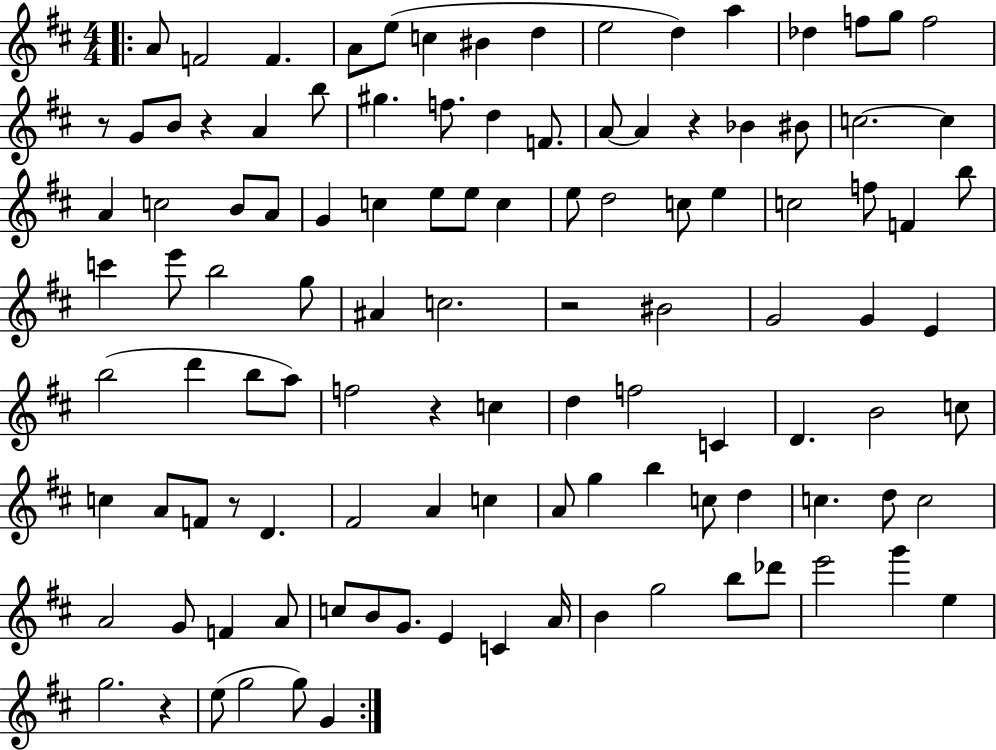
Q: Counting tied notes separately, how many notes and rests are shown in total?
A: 112